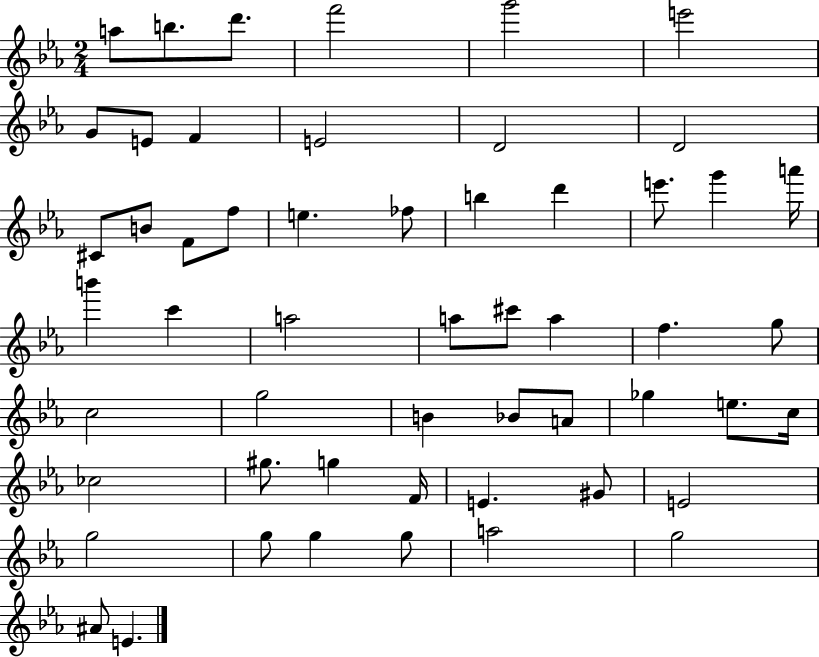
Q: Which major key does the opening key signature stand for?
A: Eb major